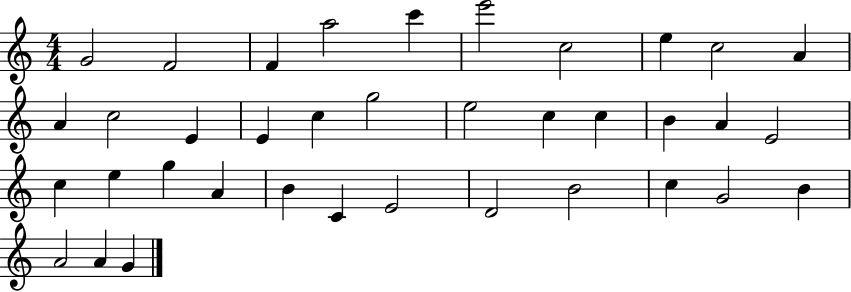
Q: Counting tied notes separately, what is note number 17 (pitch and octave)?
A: E5